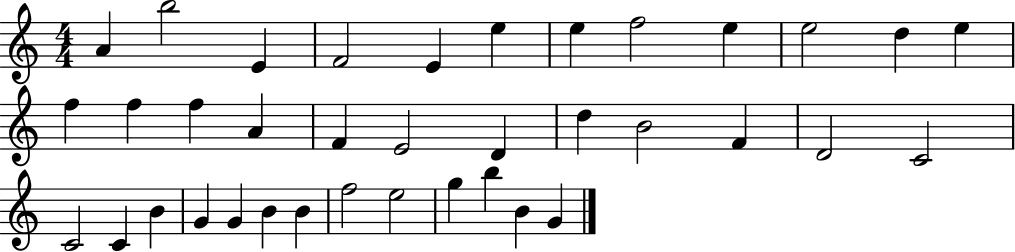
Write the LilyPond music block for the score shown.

{
  \clef treble
  \numericTimeSignature
  \time 4/4
  \key c \major
  a'4 b''2 e'4 | f'2 e'4 e''4 | e''4 f''2 e''4 | e''2 d''4 e''4 | \break f''4 f''4 f''4 a'4 | f'4 e'2 d'4 | d''4 b'2 f'4 | d'2 c'2 | \break c'2 c'4 b'4 | g'4 g'4 b'4 b'4 | f''2 e''2 | g''4 b''4 b'4 g'4 | \break \bar "|."
}